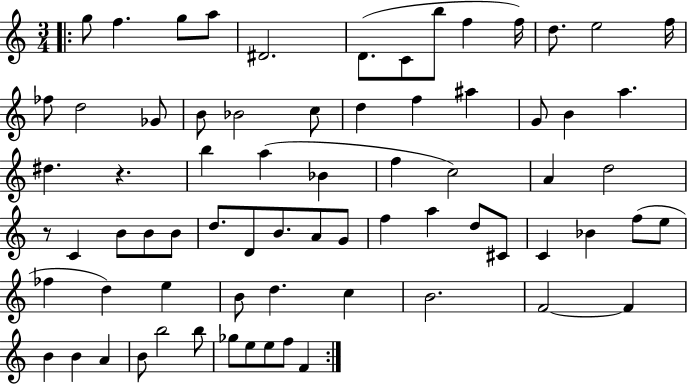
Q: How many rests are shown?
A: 2